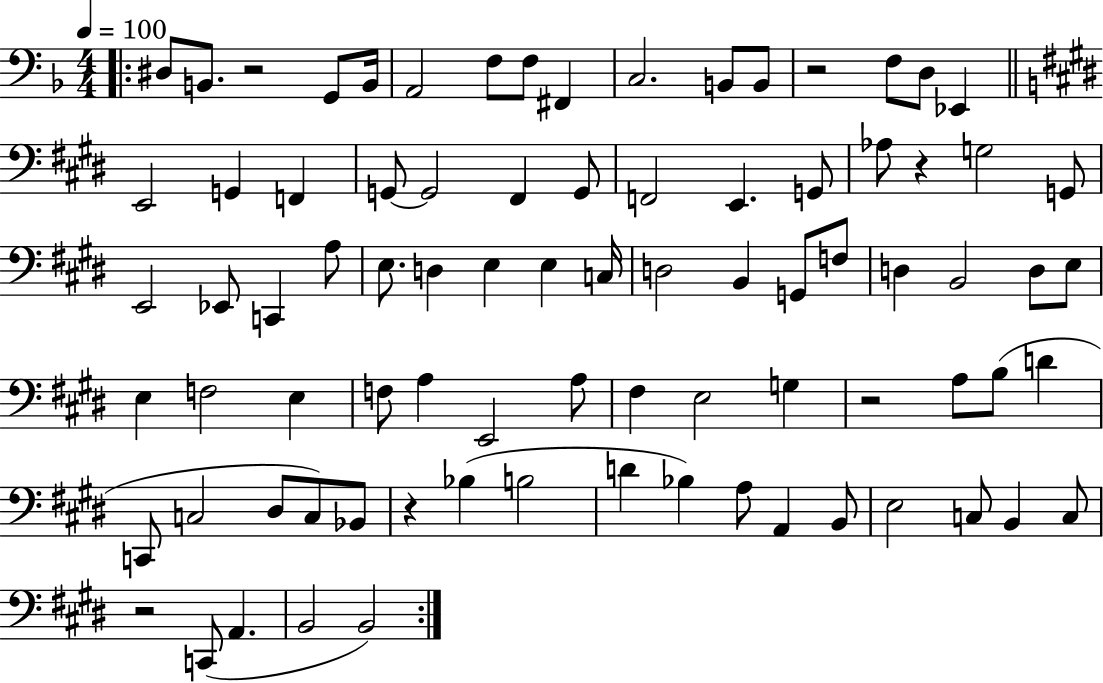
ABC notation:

X:1
T:
M:4/4
L:1/8
Q:1/4=100
K:F clef=bass
|: ^D, =B,,3/2 z4 G,, =B,,/2 | A,,4 F, F, ^F,,2 | C,6 =B,, =B,, | z4 F, D, _E,,2 ||
K:E clef=bass
E,,4 =G,,2 =F,,2 | =G,,- =G,,4 F,,2 =G,, | =F,,4 E,,3 =G,, | _A, z2 =G,4 =G,, |
E,,4 _E,, =C,,2 A, | E,3/2 =D,2 E,2 E,2 =C,/2 | =D,4 B,,2 =G,, =F, | =D,2 B,,4 =D, E, |
E,2 =F,4 E,2 | =F, A,2 E,,4 A, | F,2 E,4 =G,2 | z4 A, (B, =D2 |
=C,, =C,4 D, =C,) _B,, | z2 (_B,2 =B,4 | =D2 _B,2) A, A,,2 =B,, | E,4 =C, B,,2 =C, |
z4 (=C,, A,,3 | B,,4 B,,4) :|